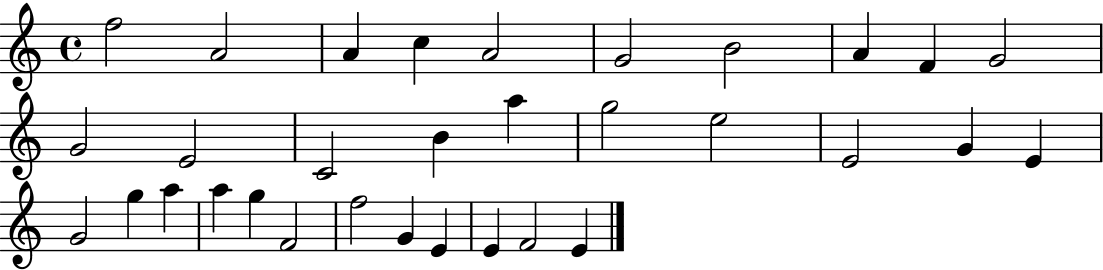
F5/h A4/h A4/q C5/q A4/h G4/h B4/h A4/q F4/q G4/h G4/h E4/h C4/h B4/q A5/q G5/h E5/h E4/h G4/q E4/q G4/h G5/q A5/q A5/q G5/q F4/h F5/h G4/q E4/q E4/q F4/h E4/q